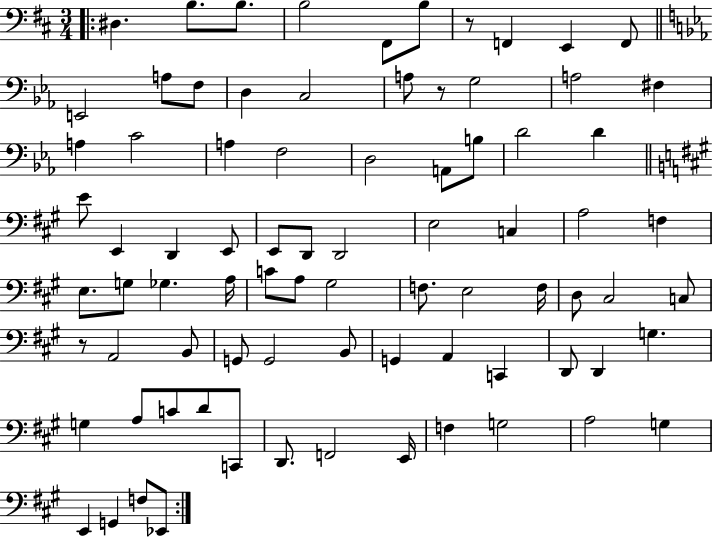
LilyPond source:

{
  \clef bass
  \numericTimeSignature
  \time 3/4
  \key d \major
  \repeat volta 2 { \bar ".|:" dis4. b8. b8. | b2 fis,8 b8 | r8 f,4 e,4 f,8 | \bar "||" \break \key c \minor e,2 a8 f8 | d4 c2 | a8 r8 g2 | a2 fis4 | \break a4 c'2 | a4 f2 | d2 a,8 b8 | d'2 d'4 | \break \bar "||" \break \key a \major e'8 e,4 d,4 e,8 | e,8 d,8 d,2 | e2 c4 | a2 f4 | \break e8. g8 ges4. a16 | c'8 a8 gis2 | f8. e2 f16 | d8 cis2 c8 | \break r8 a,2 b,8 | g,8 g,2 b,8 | g,4 a,4 c,4 | d,8 d,4 g4. | \break g4 a8 c'8 d'8 c,8 | d,8. f,2 e,16 | f4 g2 | a2 g4 | \break e,4 g,4 f8 ees,8 | }
}